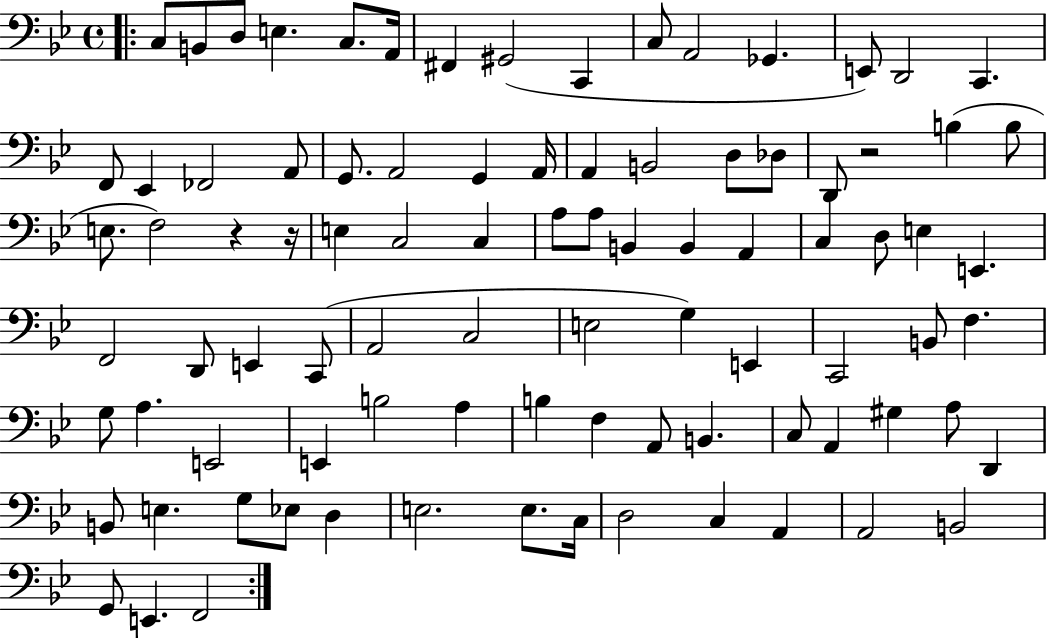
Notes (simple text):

C3/e B2/e D3/e E3/q. C3/e. A2/s F#2/q G#2/h C2/q C3/e A2/h Gb2/q. E2/e D2/h C2/q. F2/e Eb2/q Fb2/h A2/e G2/e. A2/h G2/q A2/s A2/q B2/h D3/e Db3/e D2/e R/h B3/q B3/e E3/e. F3/h R/q R/s E3/q C3/h C3/q A3/e A3/e B2/q B2/q A2/q C3/q D3/e E3/q E2/q. F2/h D2/e E2/q C2/e A2/h C3/h E3/h G3/q E2/q C2/h B2/e F3/q. G3/e A3/q. E2/h E2/q B3/h A3/q B3/q F3/q A2/e B2/q. C3/e A2/q G#3/q A3/e D2/q B2/e E3/q. G3/e Eb3/e D3/q E3/h. E3/e. C3/s D3/h C3/q A2/q A2/h B2/h G2/e E2/q. F2/h